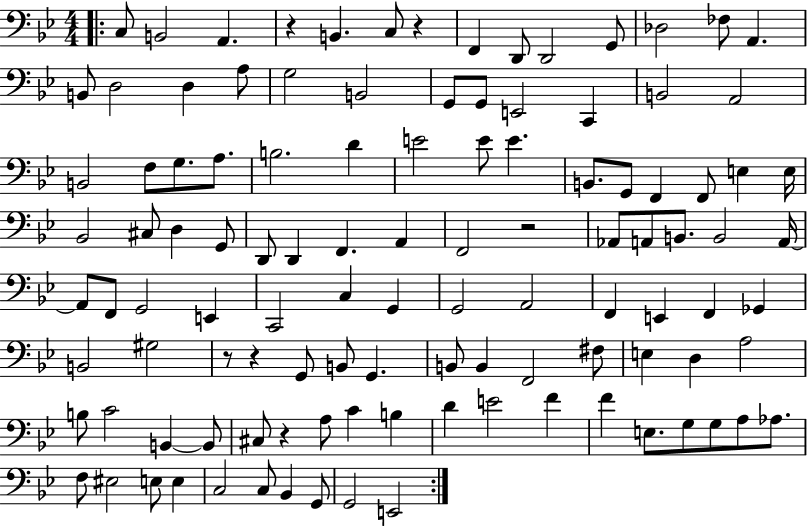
X:1
T:
M:4/4
L:1/8
K:Bb clef=bass
|: C, =B,,4 A,,3 | z2 =B,,3 C, z2 | F,,2 D,, D,,4 G,, | _D,4 _F, A,,3 |
=B,, D,4 D,2 A, | G,4 =B,,4 | G,, G,, =E,,4 C,,2 | =B,,4 A,,4 |
=B,,4 F, G,3/2 A,3/2 | =B,6 D2 | =E4 =E =E3 | =B,,3/2 G,, F,,2 F,, =E,2 =E,/2 |
B,,4 ^C, D,2 G,, | D,, D,,2 F,,3 A,,2 | F,,4 z4 | _A,, =A,, =B,,3/2 =B,,4 =A,,/2- |
A,, F,, G,,4 =E,,2 | C,,4 C,2 G,,2 | G,,4 A,,4 | F,,2 =E,,2 F,,2 _G,,2 |
=B,,4 ^G,4 | z z2 G,, =B,, G,,3 | =B,, =B,,2 F,,4 ^F, | =E,2 D,2 A,4 |
=B, C4 =B,,2- =B,, | ^C, z2 A, =C2 =B,2 | D2 =E4 F2 | F2 =E,3/2 G, G, A, _A,3/2 |
F, ^E,4 =E, =E,2 | C,4 C, B,,2 G,, | G,,4 =E,,4 :|